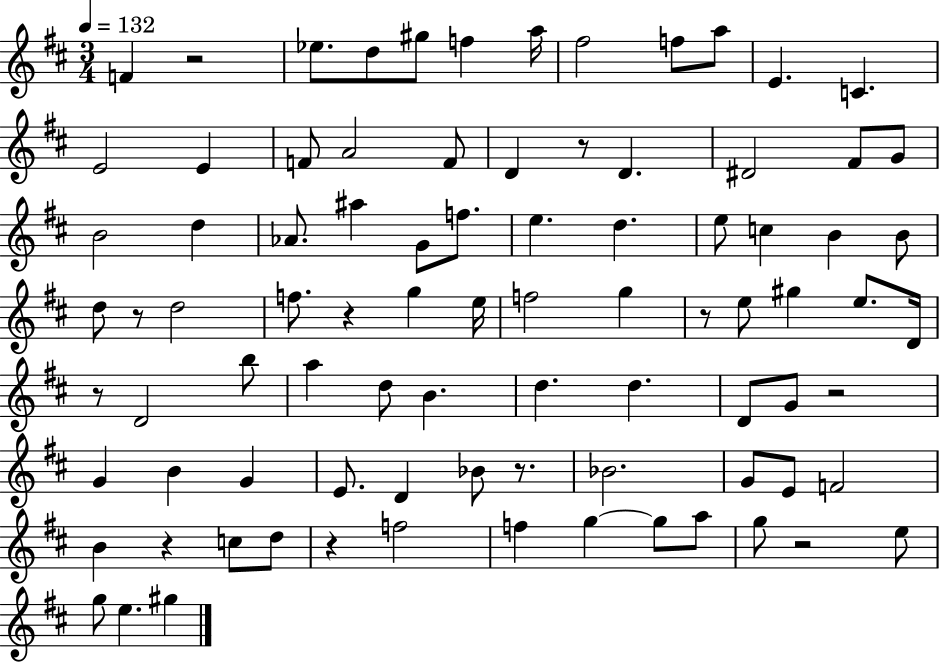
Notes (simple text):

F4/q R/h Eb5/e. D5/e G#5/e F5/q A5/s F#5/h F5/e A5/e E4/q. C4/q. E4/h E4/q F4/e A4/h F4/e D4/q R/e D4/q. D#4/h F#4/e G4/e B4/h D5/q Ab4/e. A#5/q G4/e F5/e. E5/q. D5/q. E5/e C5/q B4/q B4/e D5/e R/e D5/h F5/e. R/q G5/q E5/s F5/h G5/q R/e E5/e G#5/q E5/e. D4/s R/e D4/h B5/e A5/q D5/e B4/q. D5/q. D5/q. D4/e G4/e R/h G4/q B4/q G4/q E4/e. D4/q Bb4/e R/e. Bb4/h. G4/e E4/e F4/h B4/q R/q C5/e D5/e R/q F5/h F5/q G5/q G5/e A5/e G5/e R/h E5/e G5/e E5/q. G#5/q